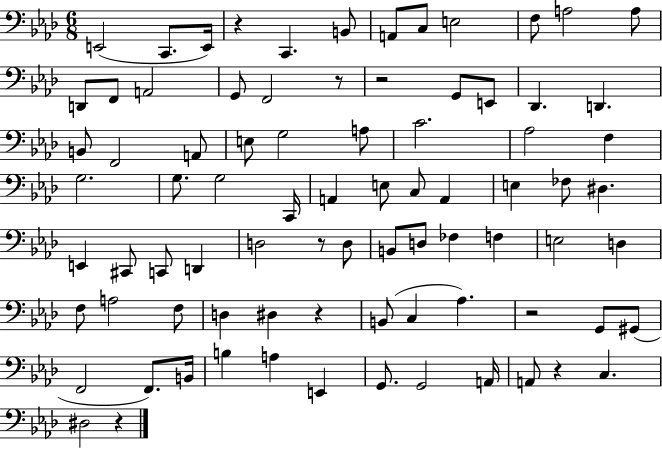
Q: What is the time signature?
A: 6/8